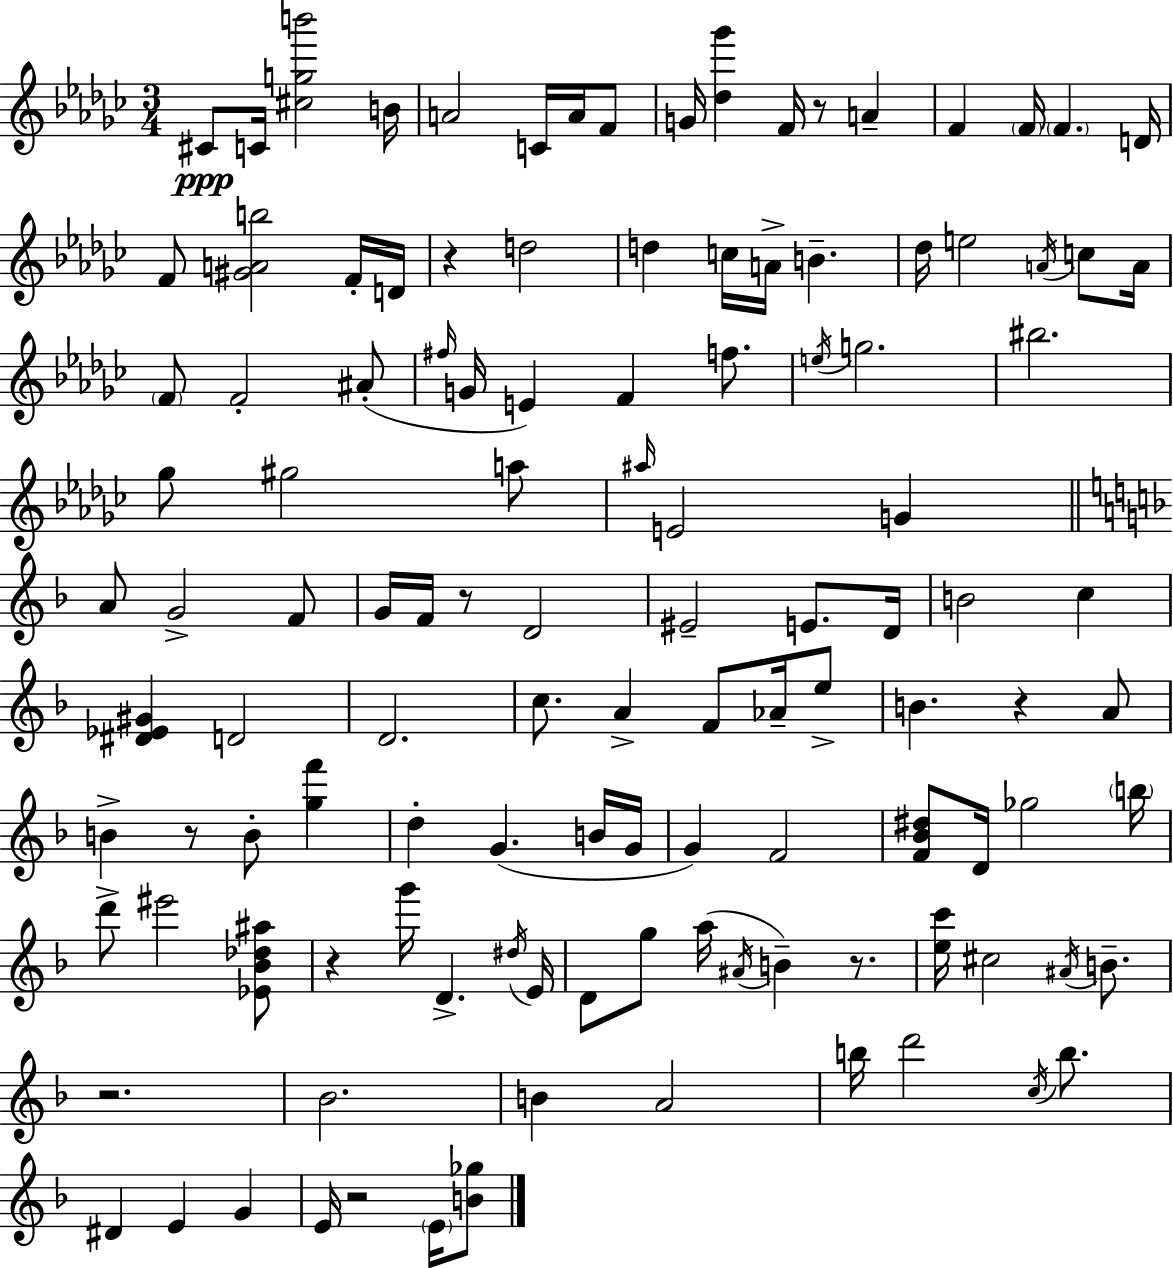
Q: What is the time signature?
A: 3/4